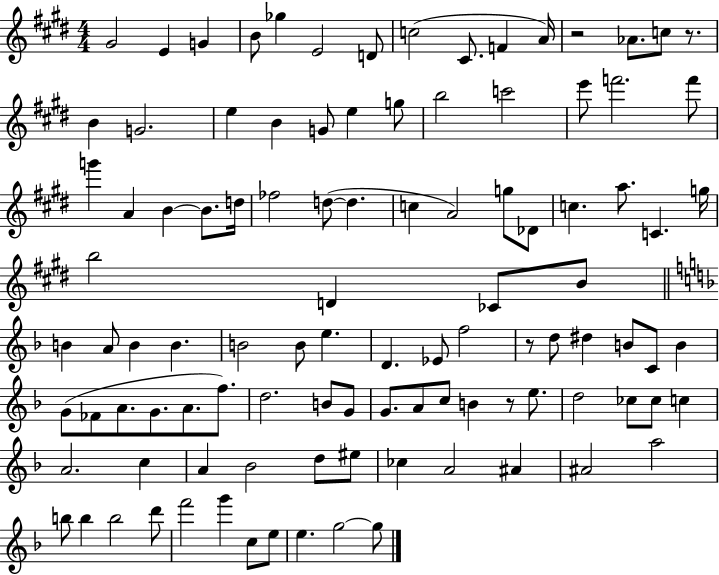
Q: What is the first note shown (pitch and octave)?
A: G#4